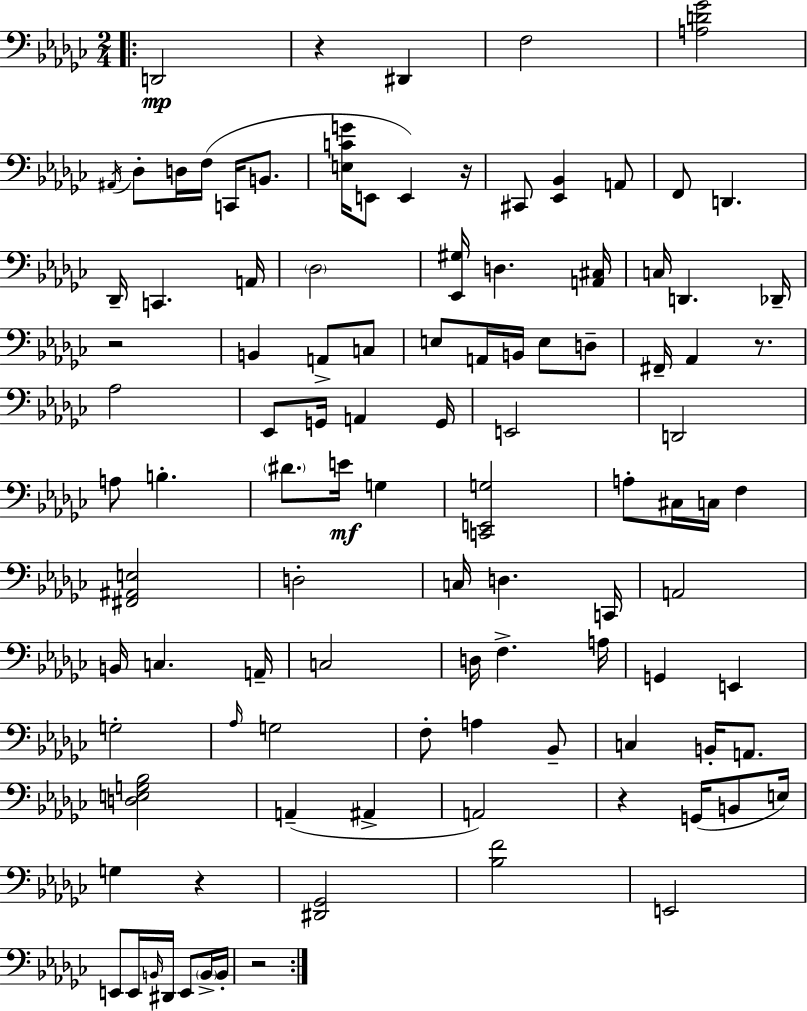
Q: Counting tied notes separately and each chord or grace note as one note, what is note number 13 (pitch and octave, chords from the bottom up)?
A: E2